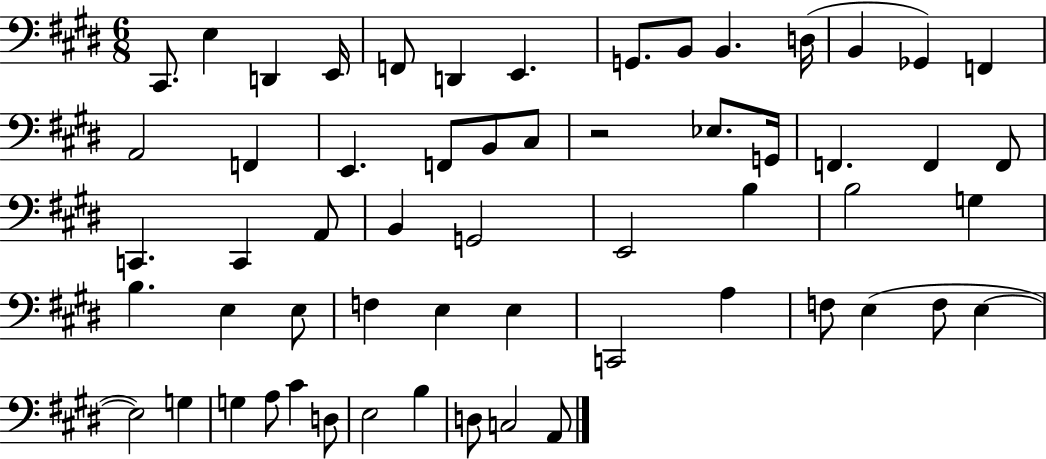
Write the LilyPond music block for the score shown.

{
  \clef bass
  \numericTimeSignature
  \time 6/8
  \key e \major
  cis,8. e4 d,4 e,16 | f,8 d,4 e,4. | g,8. b,8 b,4. d16( | b,4 ges,4) f,4 | \break a,2 f,4 | e,4. f,8 b,8 cis8 | r2 ees8. g,16 | f,4. f,4 f,8 | \break c,4. c,4 a,8 | b,4 g,2 | e,2 b4 | b2 g4 | \break b4. e4 e8 | f4 e4 e4 | c,2 a4 | f8 e4( f8 e4~ | \break e2) g4 | g4 a8 cis'4 d8 | e2 b4 | d8 c2 a,8 | \break \bar "|."
}